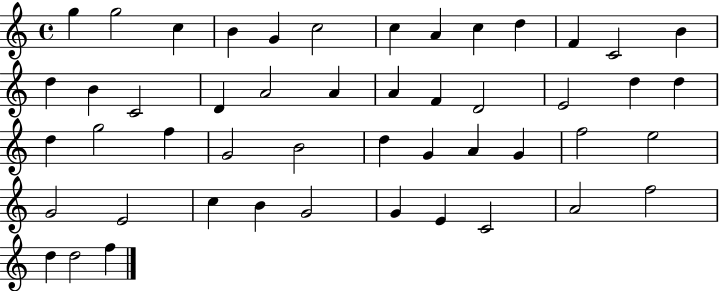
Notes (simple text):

G5/q G5/h C5/q B4/q G4/q C5/h C5/q A4/q C5/q D5/q F4/q C4/h B4/q D5/q B4/q C4/h D4/q A4/h A4/q A4/q F4/q D4/h E4/h D5/q D5/q D5/q G5/h F5/q G4/h B4/h D5/q G4/q A4/q G4/q F5/h E5/h G4/h E4/h C5/q B4/q G4/h G4/q E4/q C4/h A4/h F5/h D5/q D5/h F5/q